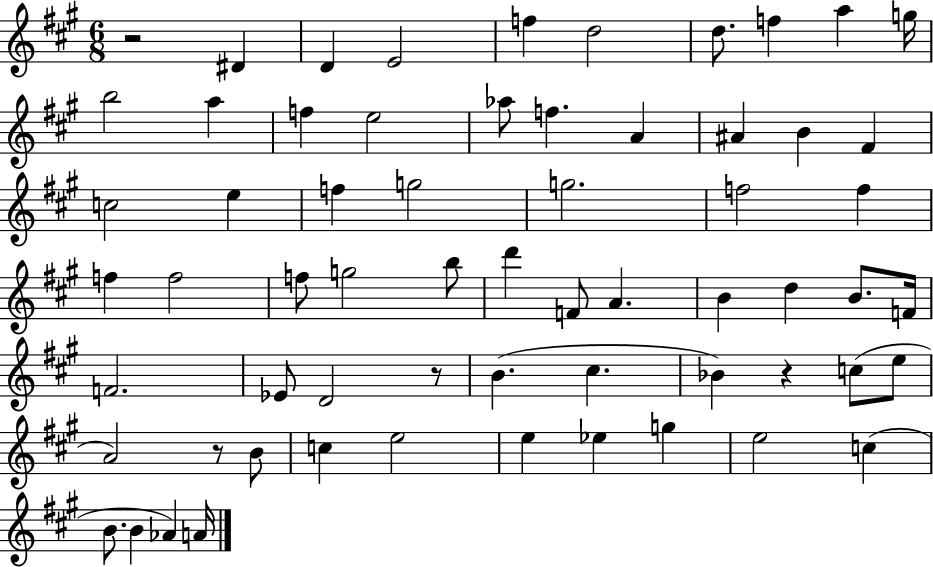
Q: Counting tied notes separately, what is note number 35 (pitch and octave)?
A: B4